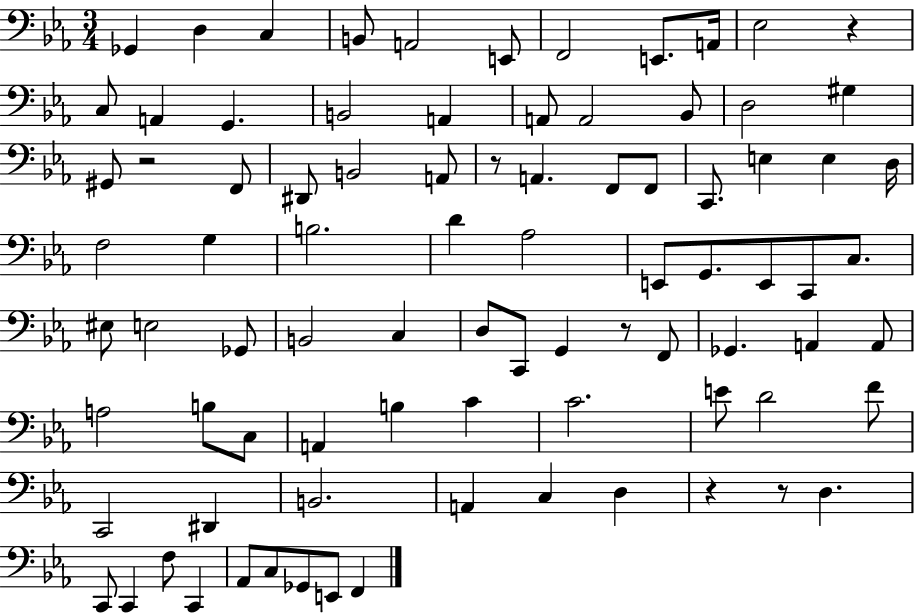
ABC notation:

X:1
T:
M:3/4
L:1/8
K:Eb clef=bass
_G,,2 D,2 C,2 | =B,, =A,,4 =E,, | F,,4 =E,,3/2 =A,,/2 | E,4 z2 |
C, =A,,2 G,,3 | =B,,4 =A,,2 | =A,, =A,,4 B,, | D,4 ^G,2 |
^G,, z4 F,, | ^D,, =B,,4 =A,, | z =A,,3 F,, F,, | C,,3/2 =E,2 =E,2 D,/2 |
F,4 G,2 | =B,6 | D2 A,4 | =E,, G,,3/2 =E,, C,, C,3/2 |
^E, =E,4 _G,, | =B,,4 C,2 | D, C,, G,,2 z F,, | _G,,3 =A,,2 =A,, |
=A,4 =B, C, | =A,,2 =B,2 C2 | C6 | =E D4 F |
C,,4 ^D,,2 | =B,,6 | =A,,2 C,2 D,2 | z2 z D,3 |
C,, C,,2 F, C,,2 | A,, C, _G,, =E,, F,,2 |]